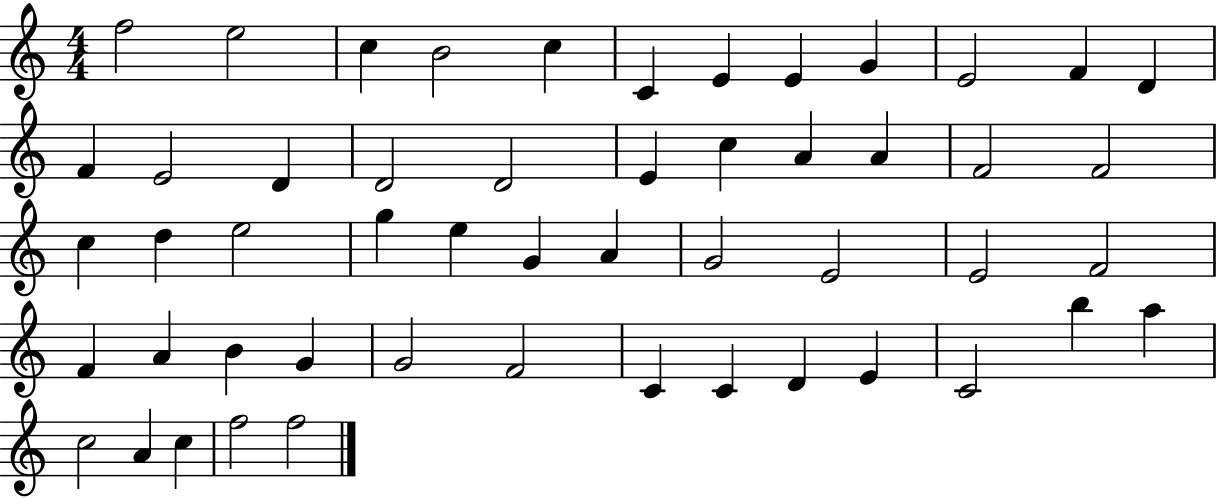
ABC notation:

X:1
T:
M:4/4
L:1/8
K:C
f4 e4 | c2 B4 c2 | C2 E2 E2 G2 | E4 F2 D2 |
F2 E4 D2 | D4 D4 | E2 c2 A2 A2 | F4 F4 |
c2 d2 e4 | g2 e2 G2 A2 | G4 E4 | E4 F4 |
F2 A2 B2 G2 | G4 F4 | C2 C2 D2 E2 | C4 b2 a2 |
c4 A2 c2 | f4 f4 |]